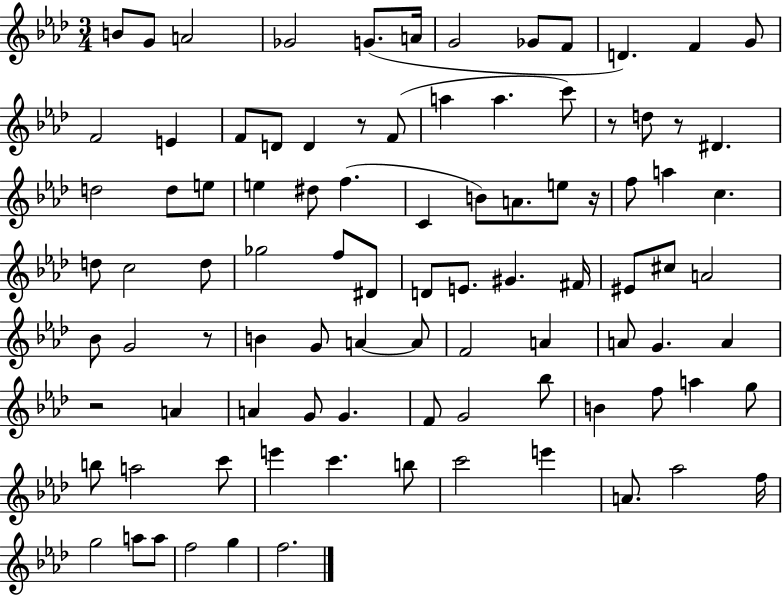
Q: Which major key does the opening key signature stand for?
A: Ab major